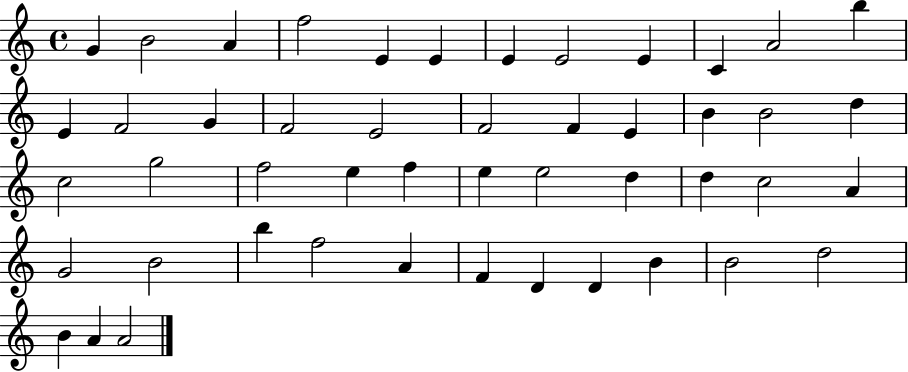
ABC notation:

X:1
T:
M:C
L:1/8
K:C
G2 B4 A2 | f4 E2 E2 | E2 E4 E2 | C2 A4 b2 |
E2 F4 G2 | F4 E4 | F4 F2 E2 | B2 B4 d2 |
c4 g4 | f4 e2 f2 | e2 e4 d2 | d2 c4 A2 |
G4 B4 | b2 f4 A2 | F2 D2 D2 B2 | B4 d4 |
B2 A2 A4 |]